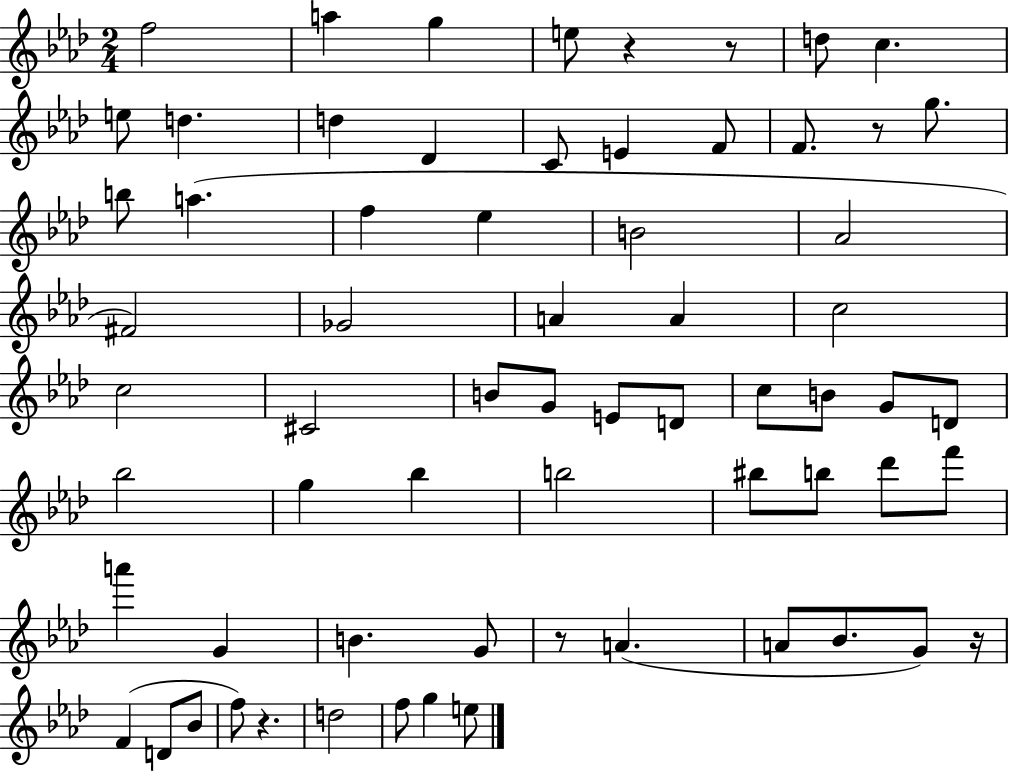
{
  \clef treble
  \numericTimeSignature
  \time 2/4
  \key aes \major
  f''2 | a''4 g''4 | e''8 r4 r8 | d''8 c''4. | \break e''8 d''4. | d''4 des'4 | c'8 e'4 f'8 | f'8. r8 g''8. | \break b''8 a''4.( | f''4 ees''4 | b'2 | aes'2 | \break fis'2) | ges'2 | a'4 a'4 | c''2 | \break c''2 | cis'2 | b'8 g'8 e'8 d'8 | c''8 b'8 g'8 d'8 | \break bes''2 | g''4 bes''4 | b''2 | bis''8 b''8 des'''8 f'''8 | \break a'''4 g'4 | b'4. g'8 | r8 a'4.( | a'8 bes'8. g'8) r16 | \break f'4( d'8 bes'8 | f''8) r4. | d''2 | f''8 g''4 e''8 | \break \bar "|."
}